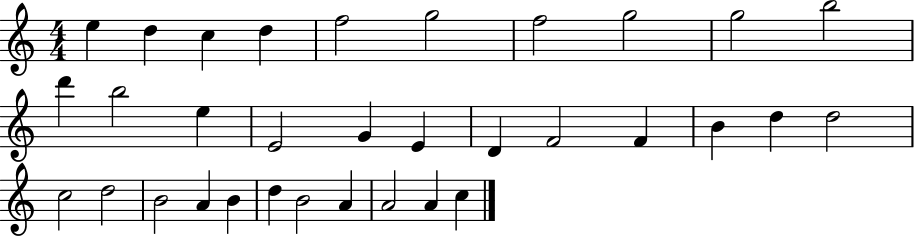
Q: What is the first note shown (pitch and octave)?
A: E5